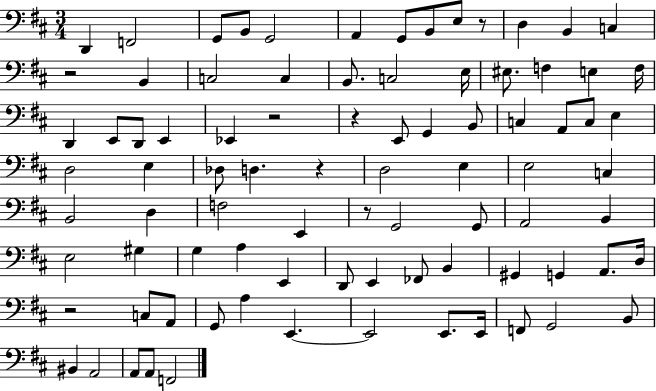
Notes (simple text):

D2/q F2/h G2/e B2/e G2/h A2/q G2/e B2/e E3/e R/e D3/q B2/q C3/q R/h B2/q C3/h C3/q B2/e. C3/h E3/s E#3/e. F3/q E3/q F3/s D2/q E2/e D2/e E2/q Eb2/q R/h R/q E2/e G2/q B2/e C3/q A2/e C3/e E3/q D3/h E3/q Db3/e D3/q. R/q D3/h E3/q E3/h C3/q B2/h D3/q F3/h E2/q R/e G2/h G2/e A2/h B2/q E3/h G#3/q G3/q A3/q E2/q D2/e E2/q Fb2/e B2/q G#2/q G2/q A2/e. D3/s R/h C3/e A2/e G2/e A3/q E2/q. E2/h E2/e. E2/s F2/e G2/h B2/e B#2/q A2/h A2/e A2/e F2/h